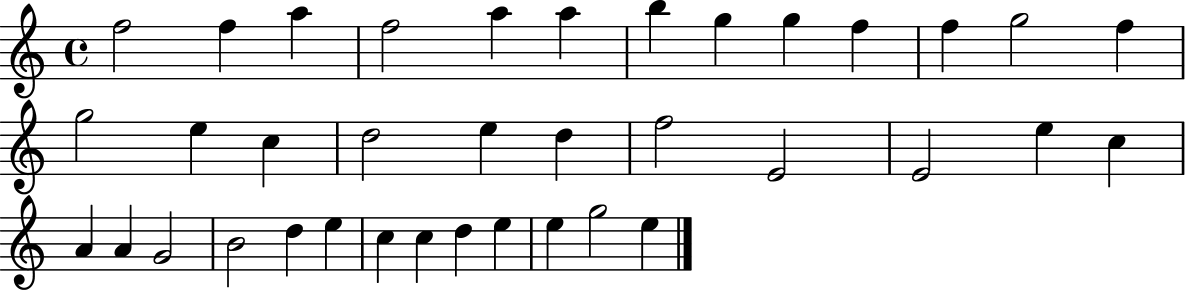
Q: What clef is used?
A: treble